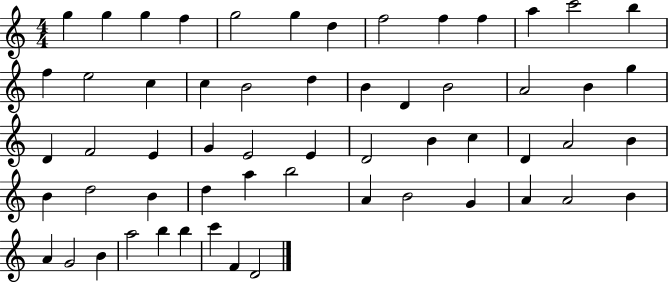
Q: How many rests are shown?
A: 0